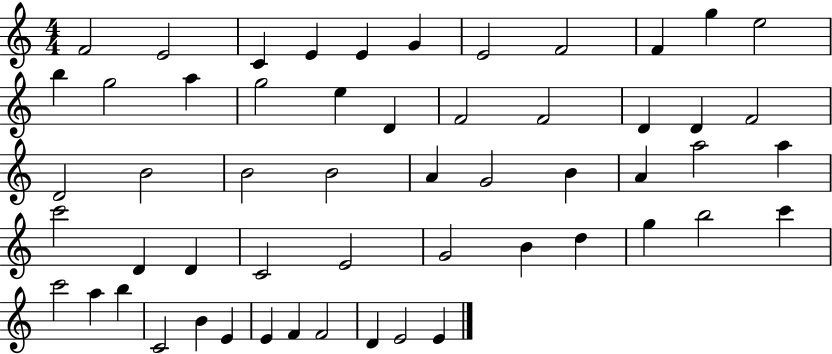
X:1
T:
M:4/4
L:1/8
K:C
F4 E4 | C2 E2 E2 G2 | E4 F4 | F2 g2 e4 |
b2 g4 a2 | g4 e2 D2 | F4 F4 | D2 D2 F4 |
D4 B4 | B4 B4 | A2 G4 B2 | A2 a4 a2 |
c'4 D2 D2 | C4 E4 | G4 B2 d2 | g2 b4 c'2 |
c'4 a2 b2 | C4 B2 E2 | E2 F2 F4 | D2 E4 E2 |]